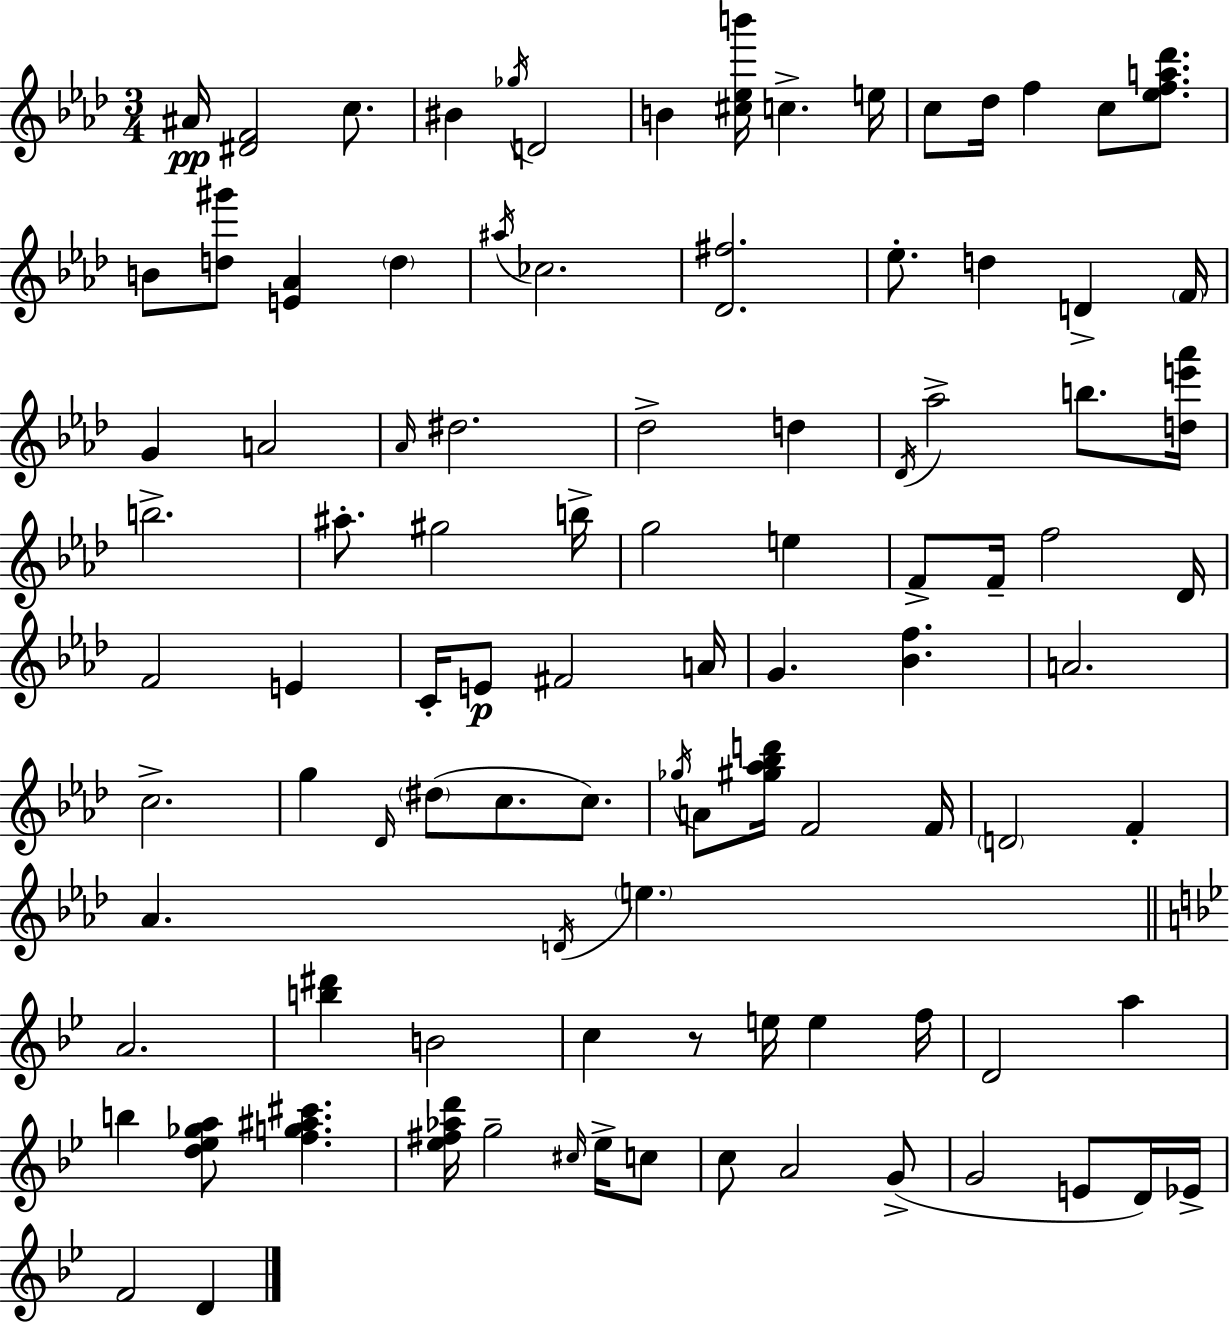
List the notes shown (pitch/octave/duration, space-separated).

A#4/s [D#4,F4]/h C5/e. B#4/q {Gb5/s} D4/h B4/q [C#5,Eb5,B6]/s C5/q. E5/s C5/e Db5/s F5/q C5/e [Eb5,F5,A5,Db6]/e. B4/e [D5,G#6]/e [E4,Ab4]/q D5/q {A#5/s} Cb5/h. [Db4,F#5]/h. Eb5/e. D5/q D4/q F4/s G4/q A4/h {Ab4/s} D#5/h. Db5/h D5/q {Db4/s} Ab5/h B5/e. [D5,E6,Ab6]/s B5/h. A#5/e. G#5/h B5/s G5/h E5/q F4/e F4/s F5/h Db4/s F4/h E4/q C4/s E4/e F#4/h A4/s G4/q. [Bb4,F5]/q. A4/h. C5/h. G5/q {Db4/s} D#5/e C5/e. C5/e. {Gb5/s} A4/e [G#5,Ab5,Bb5,D6]/s F4/h F4/s D4/h F4/q Ab4/q. {D4/s} E5/q. A4/h. [B5,D#6]/q B4/h C5/q R/e E5/s E5/q F5/s D4/h A5/q B5/q [D5,Eb5,Gb5,A5]/e [F5,G5,A#5,C#6]/q. [Eb5,F#5,Ab5,D6]/s G5/h {C#5/s} Eb5/s C5/e C5/e A4/h G4/e G4/h E4/e D4/s Eb4/s F4/h D4/q